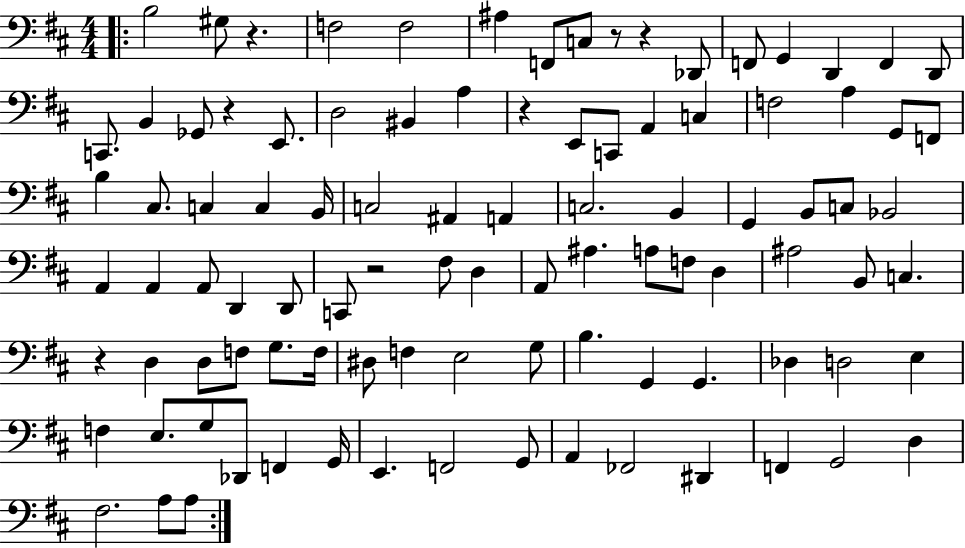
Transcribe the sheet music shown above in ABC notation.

X:1
T:
M:4/4
L:1/8
K:D clef=bass
|: B,4 ^G, z3 | =F,4 =F,4 | ^A,2 =F,, =C, z z2 _D,, | =F,, G,,2 D,,2 =F,,2 D,, |
=C,,3/2 B,,2 _G,, z2 E,,3/2 | D,4 ^B,,2 A,2 | z2 E,, =C,, A,,2 =C,2 | =F,4 A,2 G,, =F,, |
B,2 C,3/2 =C,2 =C,2 B,,/2 | =C,4 ^A,,2 =A,,2 | =C,6 B,,2 | G,,2 B,, =C, _B,,4 |
A,,2 A,,2 A,, D,,2 D,, | =C,, z4 F, D,2 | A,, ^A,3 =A, =F, D,2 | ^A,4 B,, =C,3 |
z2 D,2 D, =F, G,3/2 =F,/2 | ^D, =F,2 E,4 G, | B,3 G,,2 G,,3 | _D,2 =D,4 E,2 |
=F,2 E,3/2 G, _D,, =F,,2 G,,/2 | E,,3 =F,,4 G,, | A,,2 _F,,4 ^D,,2 | =F,,2 G,,4 D,2 |
F,6 A, A, :|